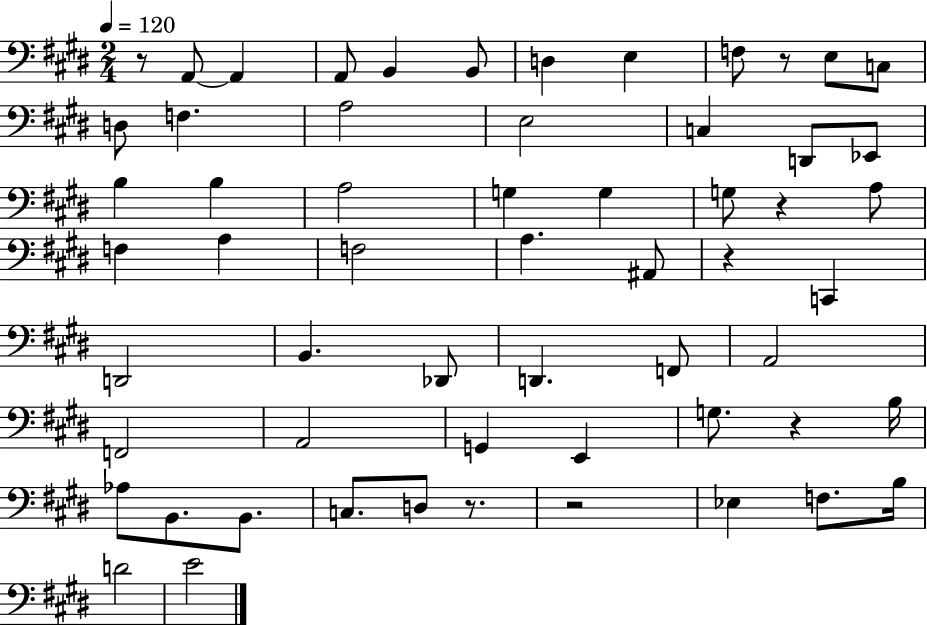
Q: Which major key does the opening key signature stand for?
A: E major